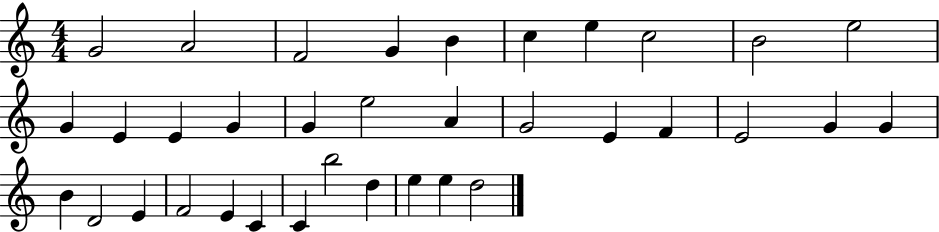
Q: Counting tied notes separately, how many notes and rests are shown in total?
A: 35